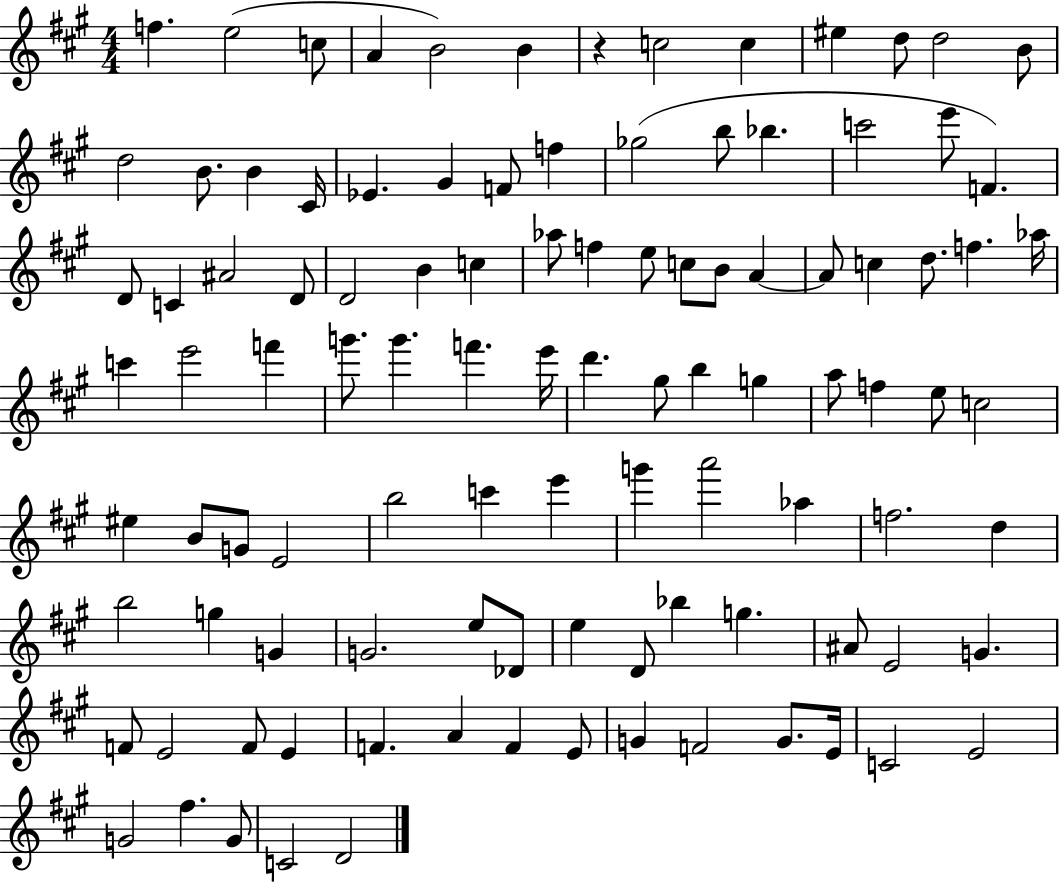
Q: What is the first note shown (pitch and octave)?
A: F5